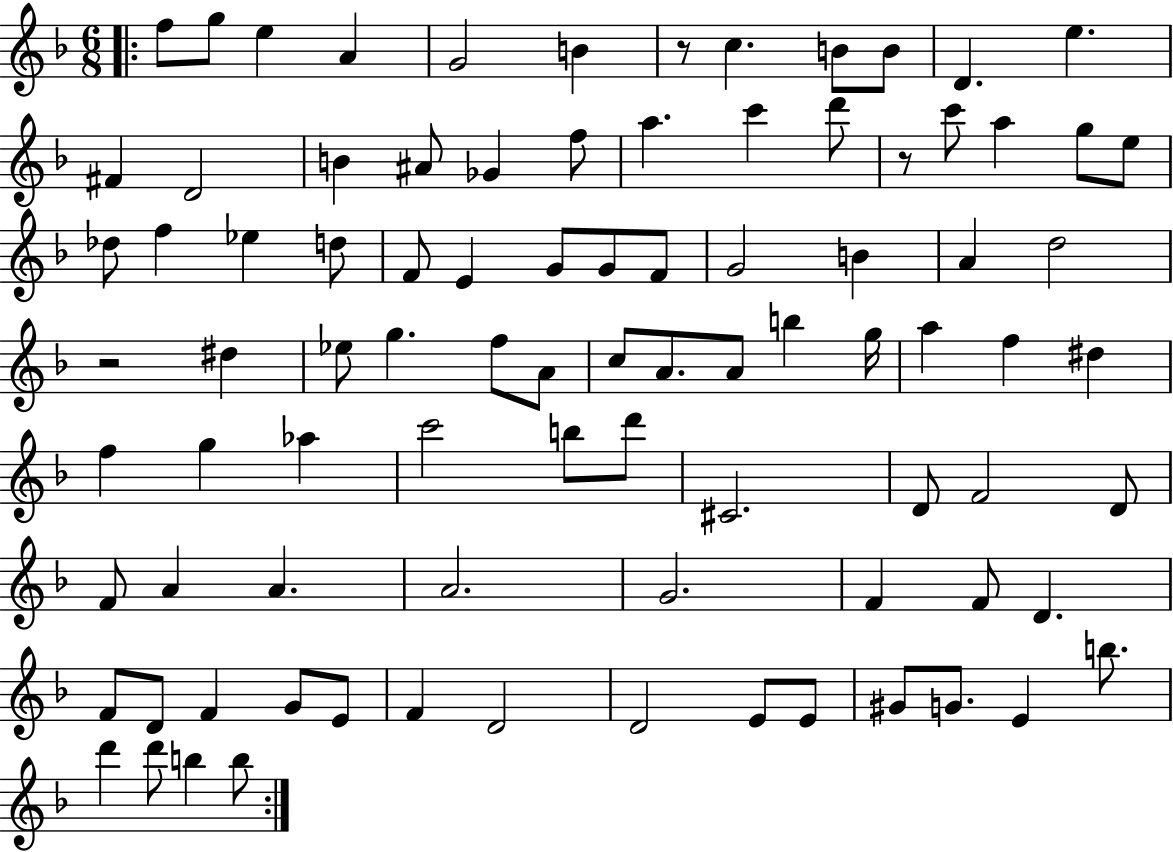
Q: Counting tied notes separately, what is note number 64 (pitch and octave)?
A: A4